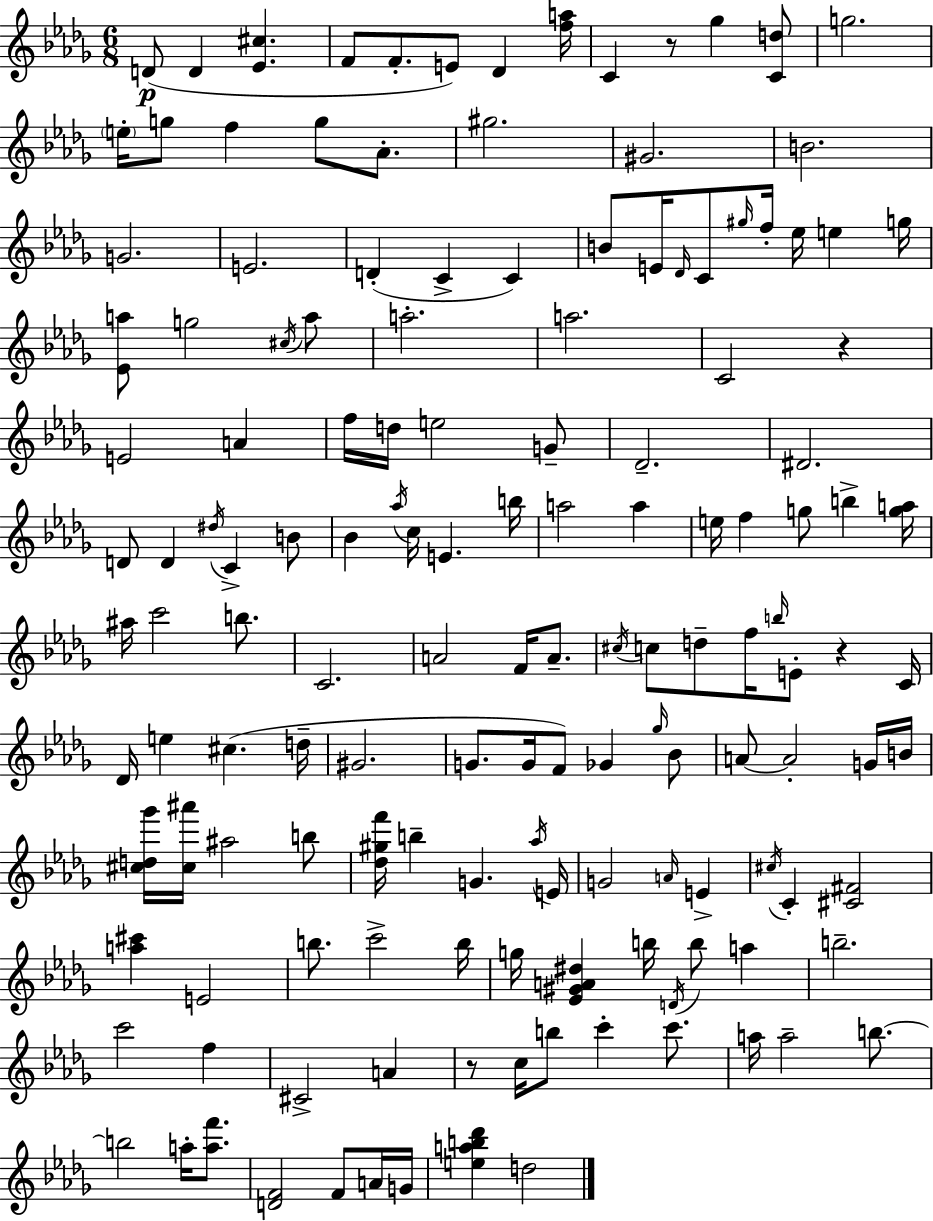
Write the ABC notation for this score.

X:1
T:
M:6/8
L:1/8
K:Bbm
(!p!=D =D2 [E^c]3 | F .F3/2 =E) D2 [f=a]/2 | C2 z g2 [C=d] | =g6 |
.=e/2 =g f2 =g .A3/2 | ^g6 | ^G6 | =B6 |
=G6 | =E6 | (.=D2 !accent!C2 C2) | =B =E/2 {D/2} C {^g/2} .f/2 _e/2 =e2 =g/2 |
[E=a] =g4 {/^c/2} =a | .=a6 | =a6 | C4 z2 |
=E4 =A2 | f/2 =d/2 =e4 !tenuto!=G | !tenuto!D6 | ^D6 |
=D =D2 {/^d/2} !accent!C2 =B | B2 {/a/2} c/2 =E3 =b/2 | =a4 =a2 | =e/2 f2 =g !accent!=b2 [=g=a]/2 |
^a/2 c'4 =b3/2 | C6 | =A4 F/2 !tenuto!=A3/2 | {/^c/2} =c !tenuto!=d f/2 {=b/2} .=E z2 =C/2 |
D/2 =e2 (^c3 !tenuto!=d/2 | ^G6 | =G3/2 =G/2 F) _G2 {_g/2} B | =A- .=A4 =G/2 =B/2 |
[^c=dg']/2 [^c^a']/2 ^a4 =b | [d^gf']/2 !tenuto!=b2 =G3 {/a/2} =E/2 | =G4 {=A/2} !accent!=E2 | {/^c/2} .=C2 [^C^F]4 |
[=a^c']2 =E4 | =b3/2 !accent!c'4 =b/2 | =g/2 [E^G=A^d]2 =b/2 {/=D/2} =b =a2 | !tenuto!=b6 |
c'4 f2 | !accent!^C4 =A2 | z c/2 =b .c'2 c'3/2 | =a/2 !tenuto!=a4 =b3/2- |
=b4 .=a/2 [=af']3/2 | [=DF]4 F =A/2 =G/2 | [=e=a=bd']2 =d4 |]